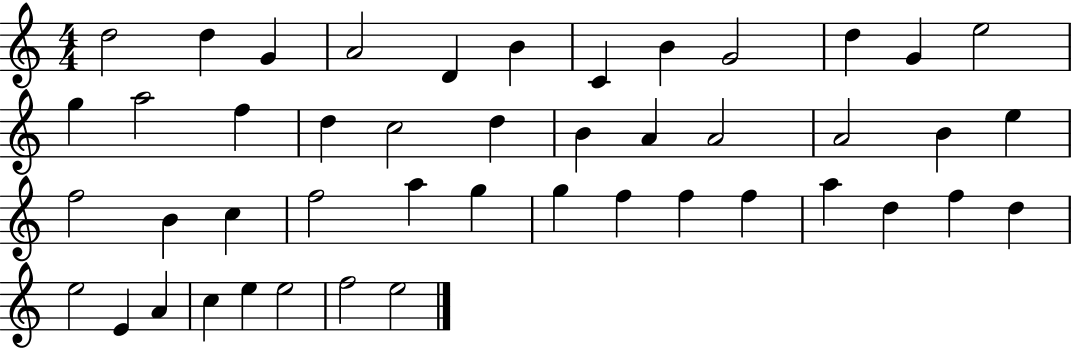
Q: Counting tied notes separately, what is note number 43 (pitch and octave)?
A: E5